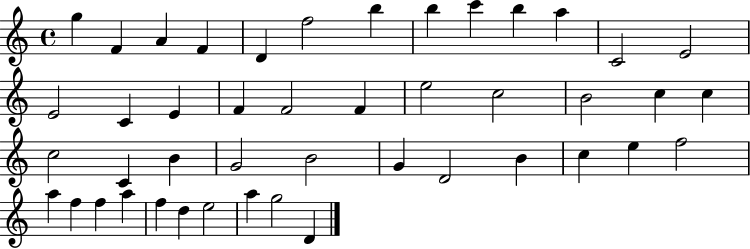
X:1
T:
M:C
L:1/8
K:C
g2 F2 A2 F2 | D2 f4 b2 | b2 c'2 b2 a2 | C4 E4 |
E4 C2 E2 | F2 F4 F2 | e4 c4 | B4 c2 c2 |
c4 C2 B2 | G4 B4 | G2 D4 B2 | c2 e2 f4 |
a2 f2 f2 a2 | f2 d2 e4 | a2 g4 D2 |]